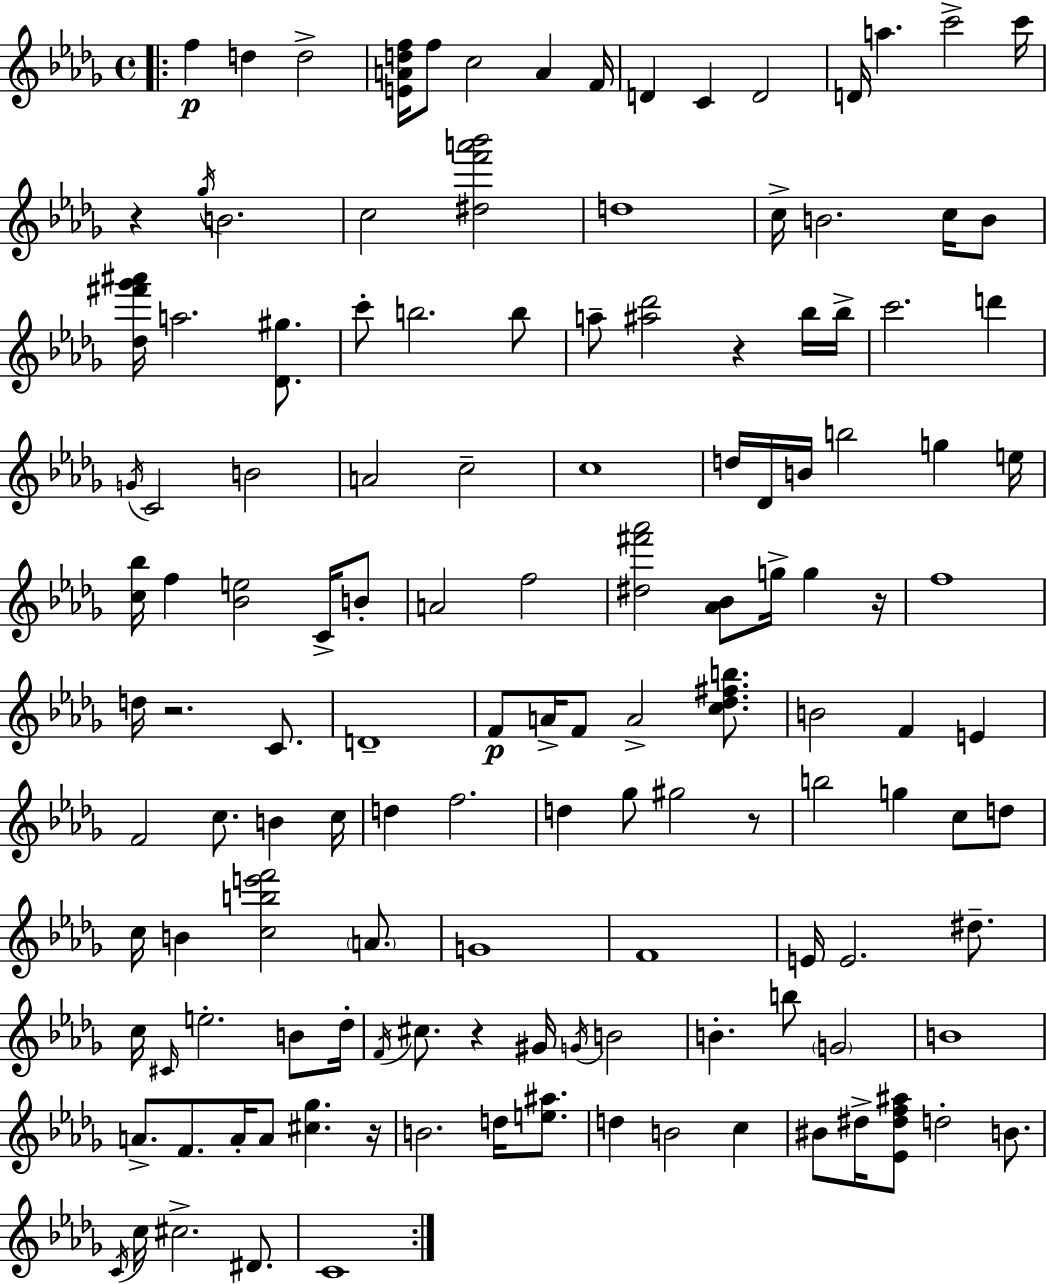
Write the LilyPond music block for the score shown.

{
  \clef treble
  \time 4/4
  \defaultTimeSignature
  \key bes \minor
  \repeat volta 2 { \bar ".|:" f''4\p d''4 d''2-> | <e' a' d'' f''>16 f''8 c''2 a'4 f'16 | d'4 c'4 d'2 | d'16 a''4. c'''2-> c'''16 | \break r4 \acciaccatura { ges''16 } b'2. | c''2 <dis'' f''' a''' bes'''>2 | d''1 | c''16-> b'2. c''16 b'8 | \break <des'' fis''' ges''' ais'''>16 a''2. <des' gis''>8. | c'''8-. b''2. b''8 | a''8-- <ais'' des'''>2 r4 bes''16 bes''16-> | c'''2. d'''4 | \break \acciaccatura { g'16 } c'2 b'2 | a'2 c''2-- | c''1 | d''16 des'16 b'16 b''2 g''4 e''16 | \break <c'' bes''>16 f''4 <bes' e''>2 c'16-> b'8-. | a'2 f''2 | <dis'' fis''' aes'''>2 <aes' bes'>8 g''16-> g''4 r16 | f''1 | \break d''16 r2. c'8. | d'1-- | f'8\p a'16-> f'8 a'2-> <c'' des'' fis'' b''>8. | b'2 f'4 e'4 | \break f'2 c''8. b'4 c''16 | d''4 f''2. | d''4 ges''8 gis''2 r8 | b''2 g''4 c''8 d''8 | \break c''16 b'4 <c'' b'' e''' f'''>2 \parenthesize a'8. | g'1 | f'1 | e'16 e'2. dis''8.-- | \break c''16 \grace { cis'16 } e''2.-. b'8 des''16-. | \acciaccatura { f'16 } cis''8. r4 gis'16 \acciaccatura { g'16 } b'2 | b'4.-. b''8 \parenthesize g'2 | b'1 | \break a'8.-> f'8. a'16-. a'8 <cis'' ges''>4. r16 | b'2. d''16 <e'' ais''>8. | d''4 b'2 c''4 | bis'8 dis''16-> <ees' dis'' f'' ais''>8 d''2-. b'8. | \break \acciaccatura { c'16 } c''16 cis''2.-> dis'8. | c'1 | }
}